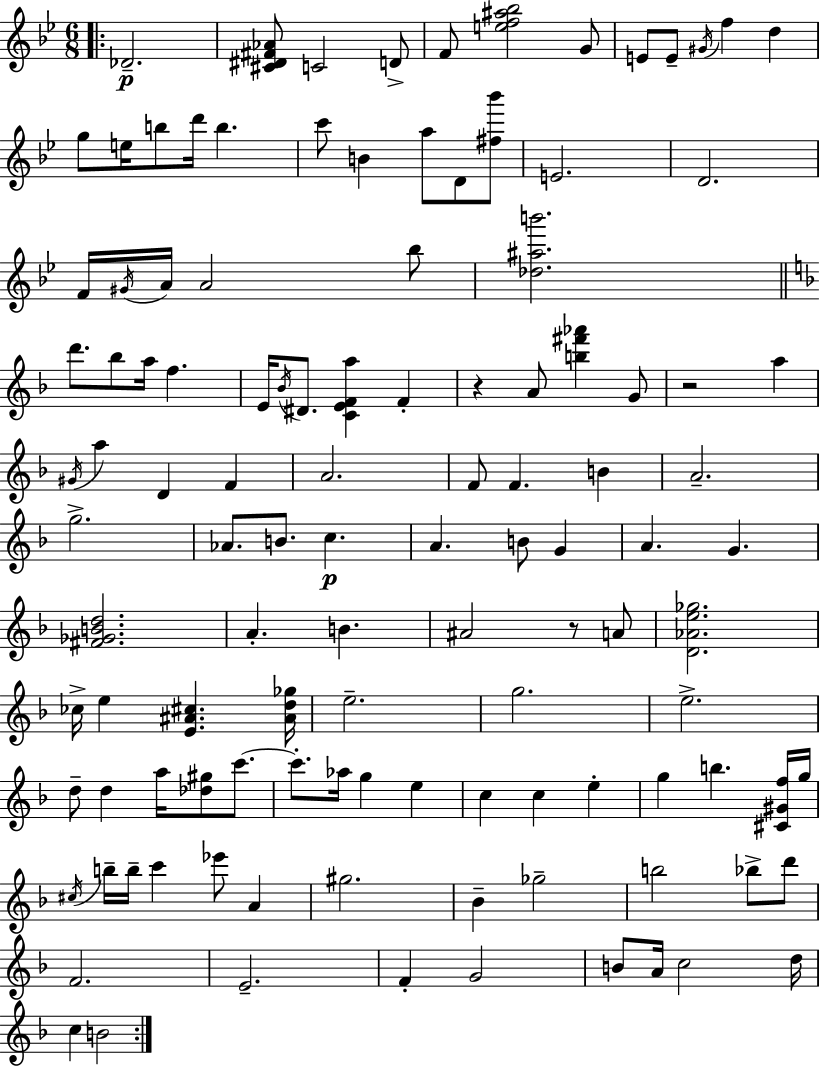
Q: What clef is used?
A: treble